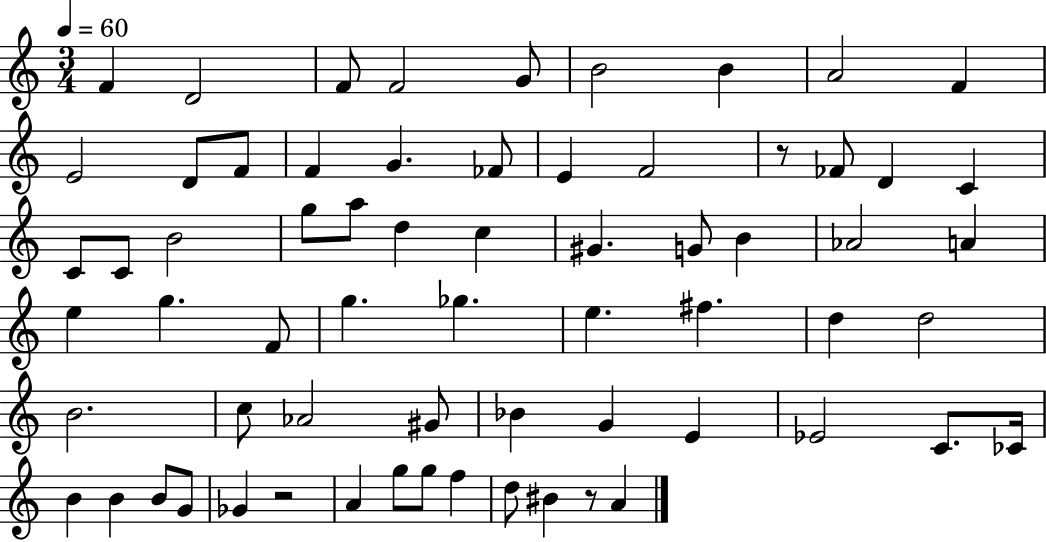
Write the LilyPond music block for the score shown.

{
  \clef treble
  \numericTimeSignature
  \time 3/4
  \key c \major
  \tempo 4 = 60
  f'4 d'2 | f'8 f'2 g'8 | b'2 b'4 | a'2 f'4 | \break e'2 d'8 f'8 | f'4 g'4. fes'8 | e'4 f'2 | r8 fes'8 d'4 c'4 | \break c'8 c'8 b'2 | g''8 a''8 d''4 c''4 | gis'4. g'8 b'4 | aes'2 a'4 | \break e''4 g''4. f'8 | g''4. ges''4. | e''4. fis''4. | d''4 d''2 | \break b'2. | c''8 aes'2 gis'8 | bes'4 g'4 e'4 | ees'2 c'8. ces'16 | \break b'4 b'4 b'8 g'8 | ges'4 r2 | a'4 g''8 g''8 f''4 | d''8 bis'4 r8 a'4 | \break \bar "|."
}